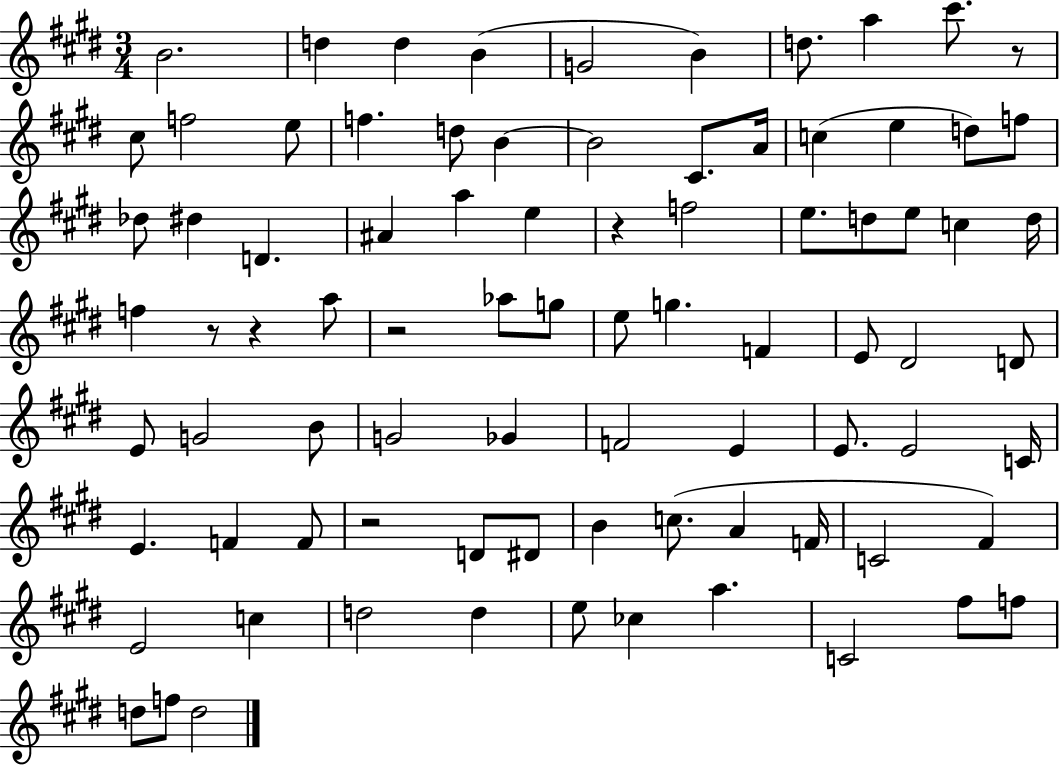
{
  \clef treble
  \numericTimeSignature
  \time 3/4
  \key e \major
  b'2. | d''4 d''4 b'4( | g'2 b'4) | d''8. a''4 cis'''8. r8 | \break cis''8 f''2 e''8 | f''4. d''8 b'4~ | b'2 cis'8. a'16 | c''4( e''4 d''8) f''8 | \break des''8 dis''4 d'4. | ais'4 a''4 e''4 | r4 f''2 | e''8. d''8 e''8 c''4 d''16 | \break f''4 r8 r4 a''8 | r2 aes''8 g''8 | e''8 g''4. f'4 | e'8 dis'2 d'8 | \break e'8 g'2 b'8 | g'2 ges'4 | f'2 e'4 | e'8. e'2 c'16 | \break e'4. f'4 f'8 | r2 d'8 dis'8 | b'4 c''8.( a'4 f'16 | c'2 fis'4) | \break e'2 c''4 | d''2 d''4 | e''8 ces''4 a''4. | c'2 fis''8 f''8 | \break d''8 f''8 d''2 | \bar "|."
}